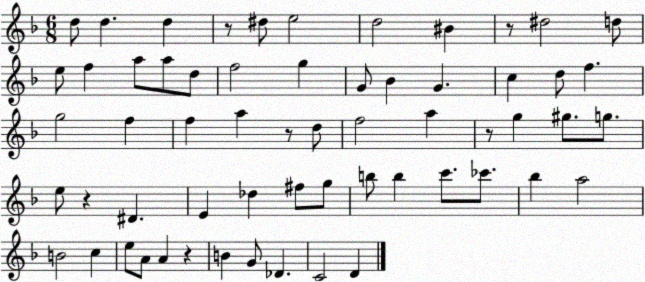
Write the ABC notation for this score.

X:1
T:
M:6/8
L:1/8
K:F
d d3 d2 | z ^d e4 | d4 ^B2 | z ^d4 =d |
e f2 a a d | f4 g2 | G B2 G3 | c2 d f3 |
g4 f2 | f2 a2 z d | f4 a2 | z g2 ^g3/2 =g3/2 |
e z2 ^D3 | E2 _d2 ^f g | =b =b2 c'3/2 _c'3/2 | b2 a4 |
=B4 c2 | e A A2 z2 | =B2 G _D3 | C4 D2 |]